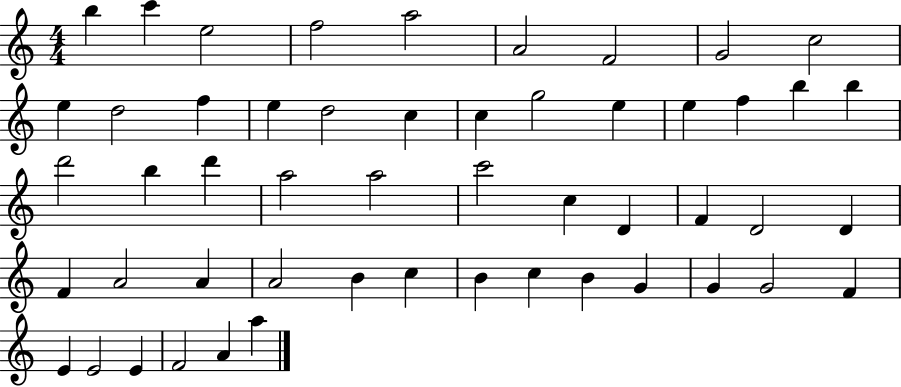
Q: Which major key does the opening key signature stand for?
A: C major